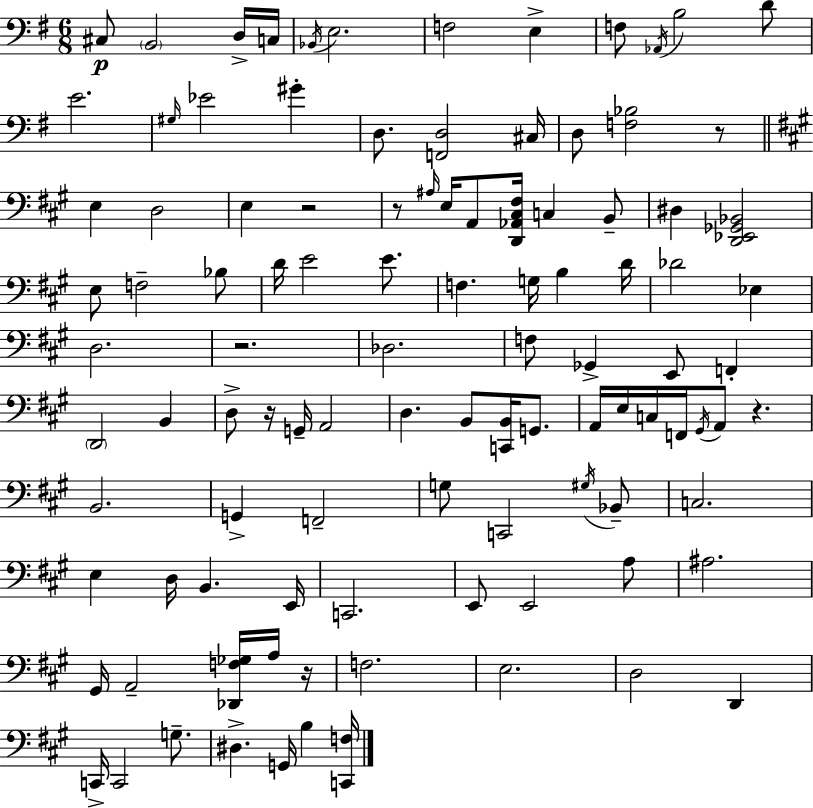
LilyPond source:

{
  \clef bass
  \numericTimeSignature
  \time 6/8
  \key g \major
  cis8\p \parenthesize b,2 d16-> c16 | \acciaccatura { bes,16 } e2. | f2 e4-> | f8 \acciaccatura { aes,16 } b2 d'8 | \break e'2. | \grace { gis16 } ees'2 gis'4-. | d8. <f, d>2 cis16 | d8 <f bes>2 r8 | \break \bar "||" \break \key a \major e4 d2 | e4 r2 | r8 \grace { ais16 } e16 a,8 <d, aes, cis fis>16 c4 b,8-- | dis4 <d, ees, ges, bes,>2 | \break e8 f2-- bes8 | d'16 e'2 e'8. | f4. g16 b4 d'16 | des'2 ees4 | \break d2. | r2. | des2. | f8 ges,4-> e,8 f,4-. | \break \parenthesize d,2 b,4 | d8-> r16 g,16-- a,2 | d4. b,8 <c, b,>16 g,8. | a,16 e16 c16 f,16 \acciaccatura { gis,16 } a,8 r4. | \break b,2. | g,4-> f,2-- | g8 c,2 \acciaccatura { gis16 } bes,8-- | c2. | \break e4 d16 b,4. e,16 | c,2. | e,8 e,2 a8 | ais2. | \break gis,16 a,2-- <des, f ges>16 a16 r16 | f2. | e2. | d2 d,4 | \break c,16-> c,2 g8.-- | dis4.-> g,16 b4 <c, f>16 | \bar "|."
}